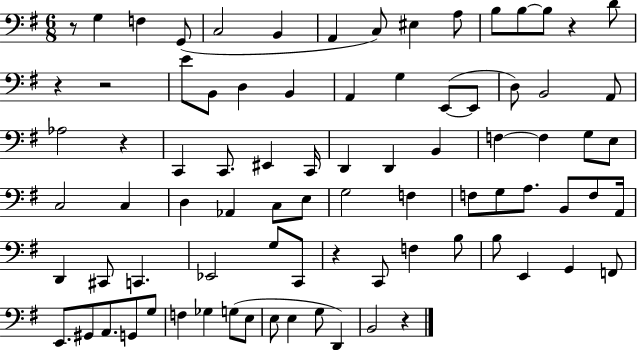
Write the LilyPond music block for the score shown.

{
  \clef bass
  \numericTimeSignature
  \time 6/8
  \key g \major
  r8 g4 f4 g,8( | c2 b,4 | a,4 c8) eis4 a8 | b8 b8~ b8 r4 d'8 | \break r4 r2 | e'8 b,8 d4 b,4 | a,4 g4 e,8~( e,8 | d8) b,2 a,8 | \break aes2 r4 | c,4 c,8. eis,4 c,16 | d,4 d,4 b,4 | f4~ f4 g8 e8 | \break c2 c4 | d4 aes,4 c8 e8 | g2 f4 | f8 g8 a8. b,8 f8 a,16 | \break d,4 cis,8 c,4. | ees,2 g8 c,8 | r4 c,8 f4 b8 | b8 e,4 g,4 f,8 | \break e,8. gis,8 a,8. g,8 g8 | f4 ges4 g8( e8 | e8 e4 g8 d,4) | b,2 r4 | \break \bar "|."
}